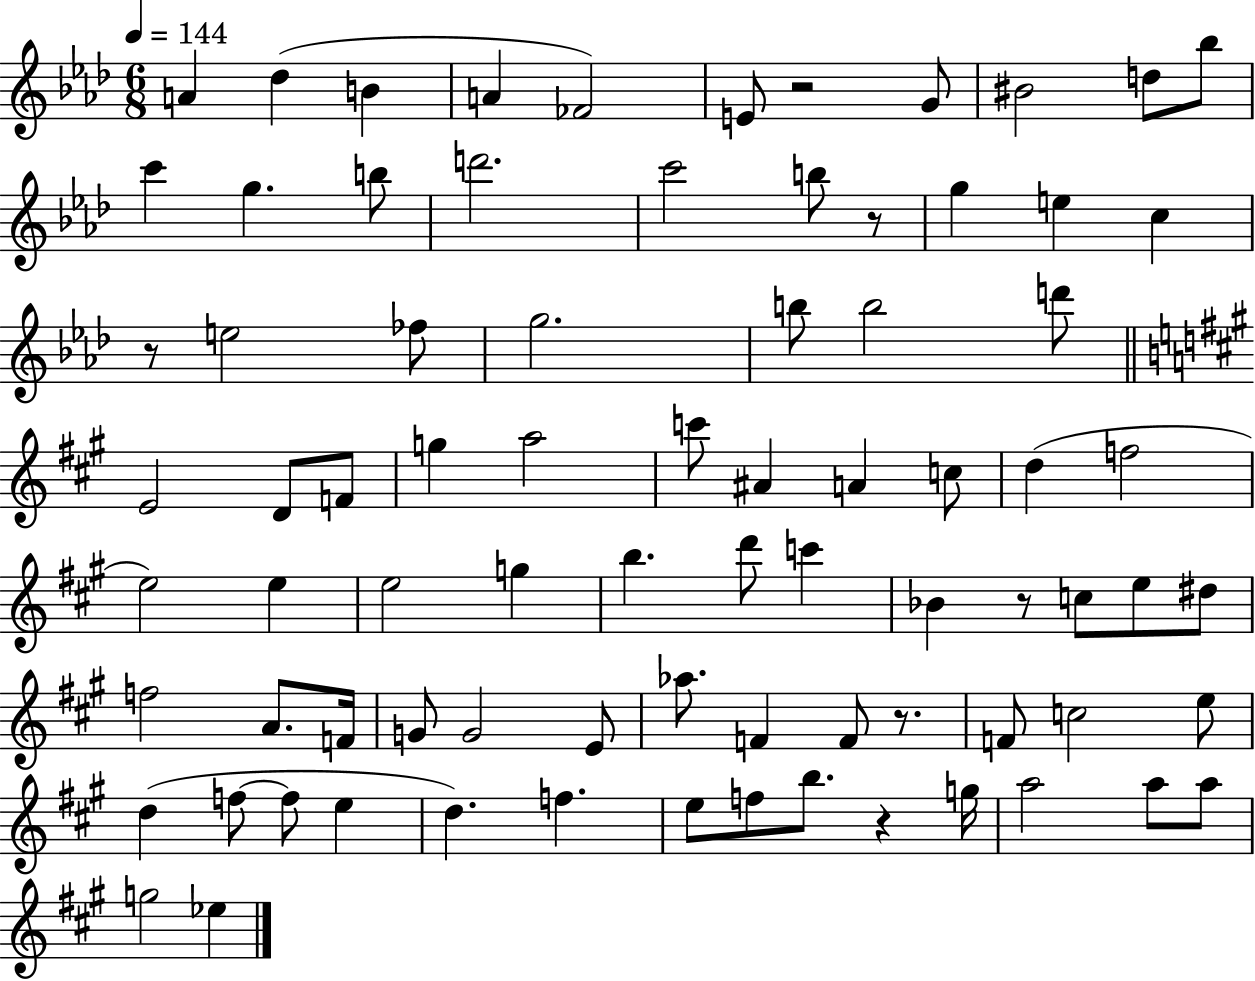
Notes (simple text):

A4/q Db5/q B4/q A4/q Fb4/h E4/e R/h G4/e B#4/h D5/e Bb5/e C6/q G5/q. B5/e D6/h. C6/h B5/e R/e G5/q E5/q C5/q R/e E5/h Fb5/e G5/h. B5/e B5/h D6/e E4/h D4/e F4/e G5/q A5/h C6/e A#4/q A4/q C5/e D5/q F5/h E5/h E5/q E5/h G5/q B5/q. D6/e C6/q Bb4/q R/e C5/e E5/e D#5/e F5/h A4/e. F4/s G4/e G4/h E4/e Ab5/e. F4/q F4/e R/e. F4/e C5/h E5/e D5/q F5/e F5/e E5/q D5/q. F5/q. E5/e F5/e B5/e. R/q G5/s A5/h A5/e A5/e G5/h Eb5/q